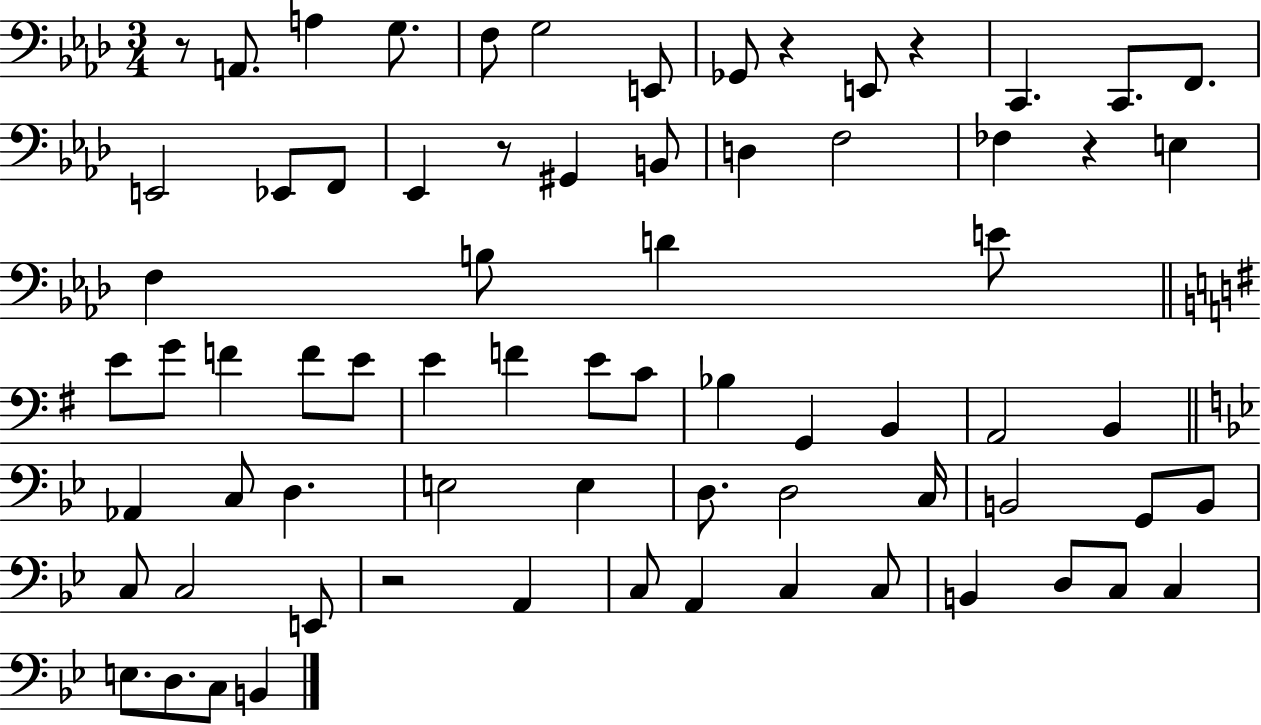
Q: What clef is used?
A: bass